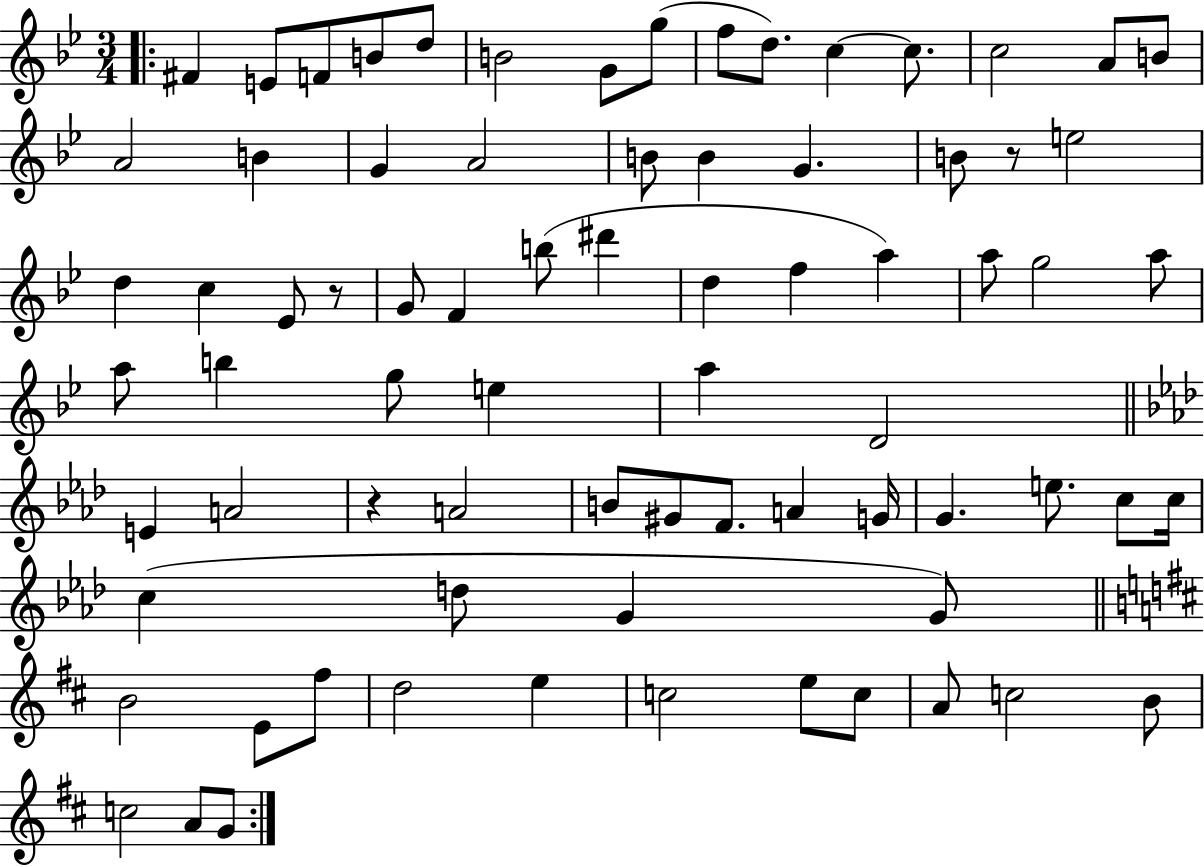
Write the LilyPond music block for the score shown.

{
  \clef treble
  \numericTimeSignature
  \time 3/4
  \key bes \major
  \repeat volta 2 { \bar ".|:" fis'4 e'8 f'8 b'8 d''8 | b'2 g'8 g''8( | f''8 d''8.) c''4~ c''8. | c''2 a'8 b'8 | \break a'2 b'4 | g'4 a'2 | b'8 b'4 g'4. | b'8 r8 e''2 | \break d''4 c''4 ees'8 r8 | g'8 f'4 b''8( dis'''4 | d''4 f''4 a''4) | a''8 g''2 a''8 | \break a''8 b''4 g''8 e''4 | a''4 d'2 | \bar "||" \break \key f \minor e'4 a'2 | r4 a'2 | b'8 gis'8 f'8. a'4 g'16 | g'4. e''8. c''8 c''16 | \break c''4( d''8 g'4 g'8) | \bar "||" \break \key b \minor b'2 e'8 fis''8 | d''2 e''4 | c''2 e''8 c''8 | a'8 c''2 b'8 | \break c''2 a'8 g'8 | }
}